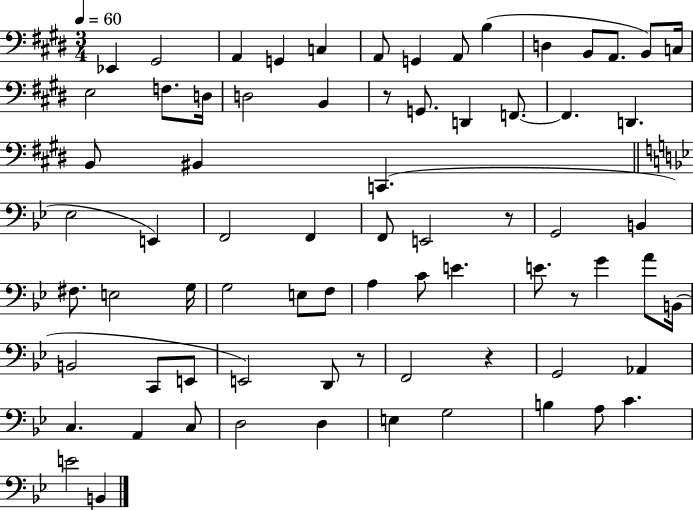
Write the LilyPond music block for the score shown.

{
  \clef bass
  \numericTimeSignature
  \time 3/4
  \key e \major
  \tempo 4 = 60
  ees,4 gis,2 | a,4 g,4 c4 | a,8 g,4 a,8 b4( | d4 b,8 a,8. b,8) c16 | \break e2 f8. d16 | d2 b,4 | r8 g,8. d,4 f,8.~ | f,4. d,4. | \break b,8 bis,4 c,4.( | \bar "||" \break \key g \minor ees2 e,4) | f,2 f,4 | f,8 e,2 r8 | g,2 b,4 | \break fis8. e2 g16 | g2 e8 f8 | a4 c'8 e'4. | e'8. r8 g'4 a'8 b,16( | \break b,2 c,8 e,8 | e,2) d,8 r8 | f,2 r4 | g,2 aes,4 | \break c4. a,4 c8 | d2 d4 | e4 g2 | b4 a8 c'4. | \break e'2 b,4 | \bar "|."
}